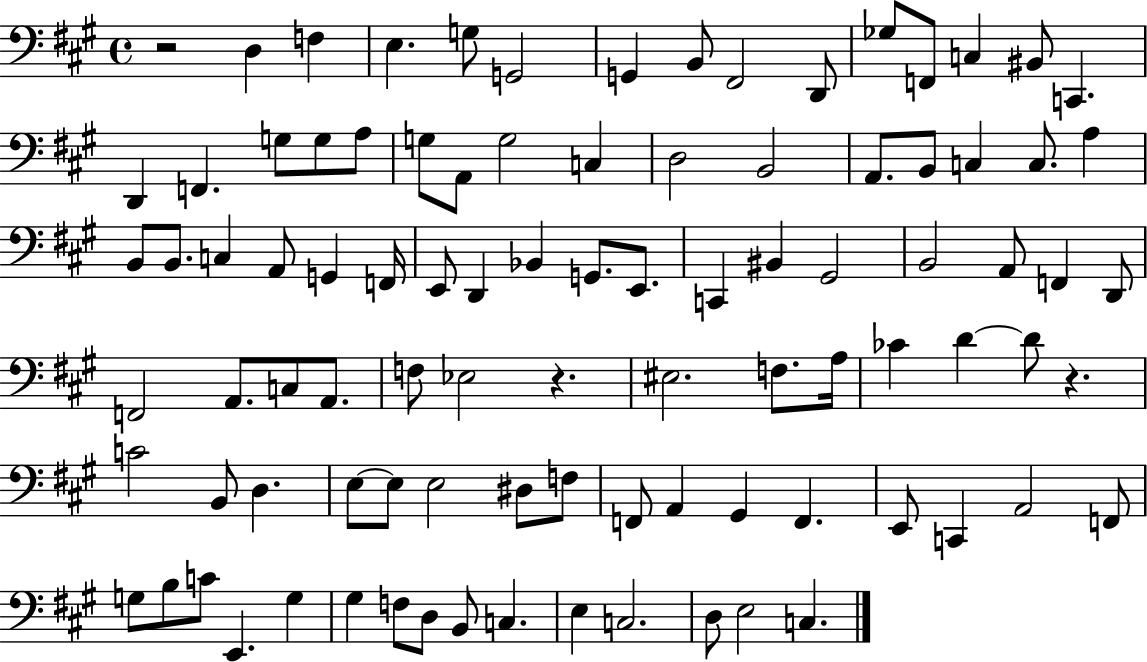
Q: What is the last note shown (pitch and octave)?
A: C3